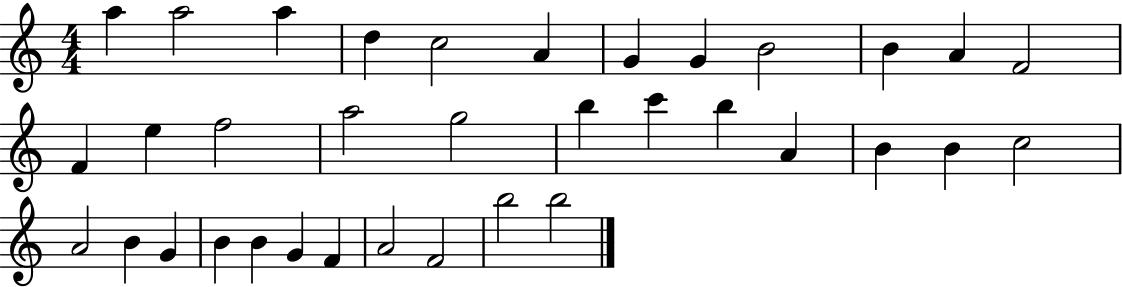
A5/q A5/h A5/q D5/q C5/h A4/q G4/q G4/q B4/h B4/q A4/q F4/h F4/q E5/q F5/h A5/h G5/h B5/q C6/q B5/q A4/q B4/q B4/q C5/h A4/h B4/q G4/q B4/q B4/q G4/q F4/q A4/h F4/h B5/h B5/h